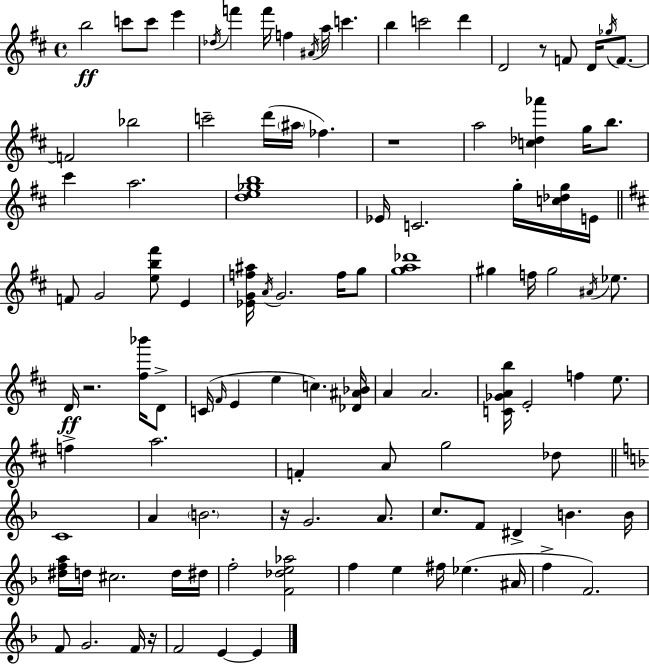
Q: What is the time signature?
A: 4/4